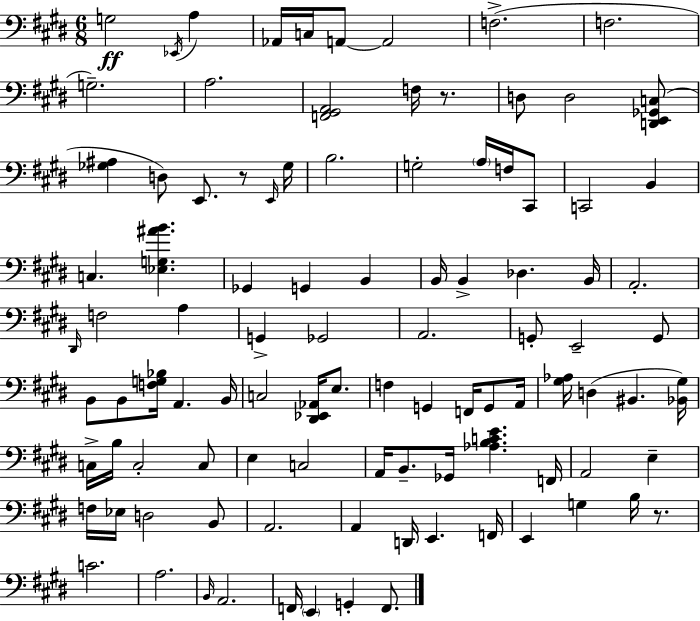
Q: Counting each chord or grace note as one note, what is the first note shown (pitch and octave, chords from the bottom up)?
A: G3